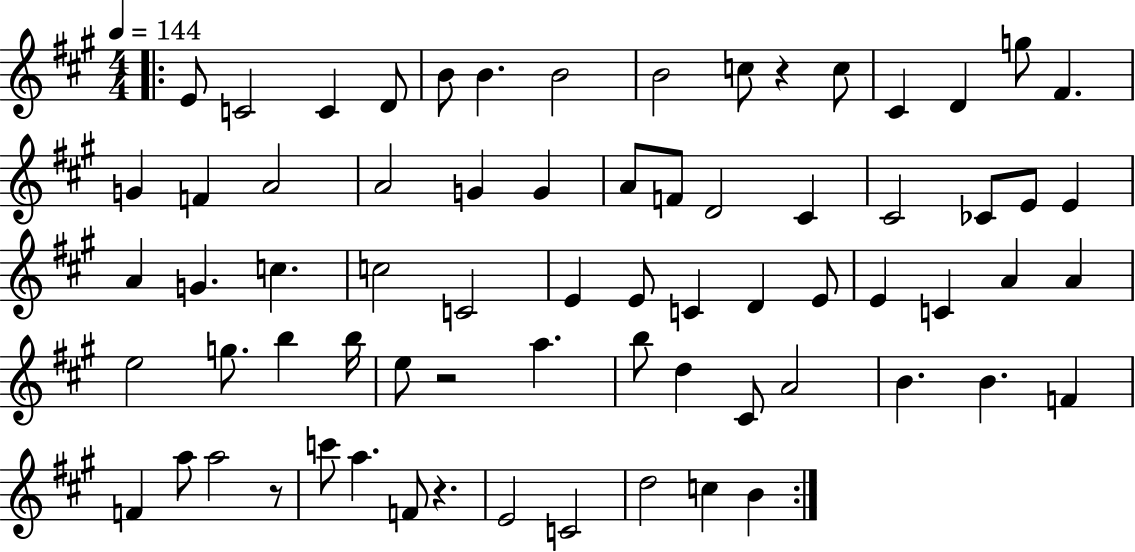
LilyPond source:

{
  \clef treble
  \numericTimeSignature
  \time 4/4
  \key a \major
  \tempo 4 = 144
  \repeat volta 2 { \bar ".|:" e'8 c'2 c'4 d'8 | b'8 b'4. b'2 | b'2 c''8 r4 c''8 | cis'4 d'4 g''8 fis'4. | \break g'4 f'4 a'2 | a'2 g'4 g'4 | a'8 f'8 d'2 cis'4 | cis'2 ces'8 e'8 e'4 | \break a'4 g'4. c''4. | c''2 c'2 | e'4 e'8 c'4 d'4 e'8 | e'4 c'4 a'4 a'4 | \break e''2 g''8. b''4 b''16 | e''8 r2 a''4. | b''8 d''4 cis'8 a'2 | b'4. b'4. f'4 | \break f'4 a''8 a''2 r8 | c'''8 a''4. f'8 r4. | e'2 c'2 | d''2 c''4 b'4 | \break }
}